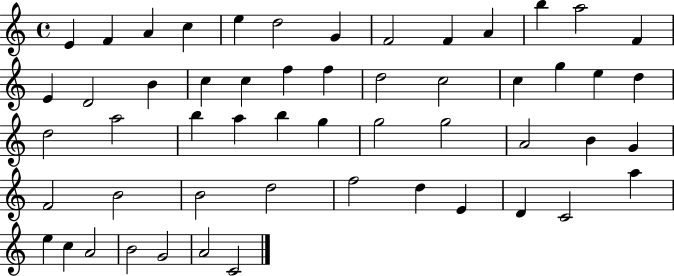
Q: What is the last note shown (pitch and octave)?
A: C4